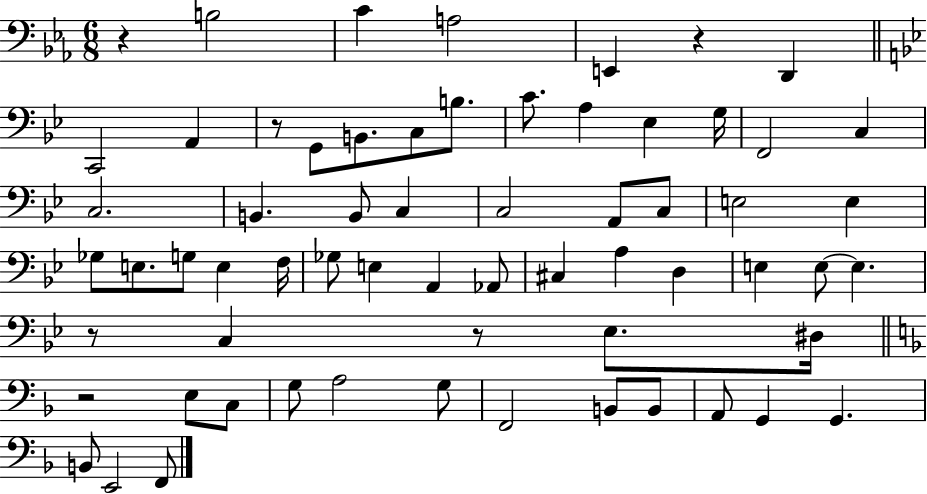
R/q B3/h C4/q A3/h E2/q R/q D2/q C2/h A2/q R/e G2/e B2/e. C3/e B3/e. C4/e. A3/q Eb3/q G3/s F2/h C3/q C3/h. B2/q. B2/e C3/q C3/h A2/e C3/e E3/h E3/q Gb3/e E3/e. G3/e E3/q F3/s Gb3/e E3/q A2/q Ab2/e C#3/q A3/q D3/q E3/q E3/e E3/q. R/e C3/q R/e Eb3/e. D#3/s R/h E3/e C3/e G3/e A3/h G3/e F2/h B2/e B2/e A2/e G2/q G2/q. B2/e E2/h F2/e